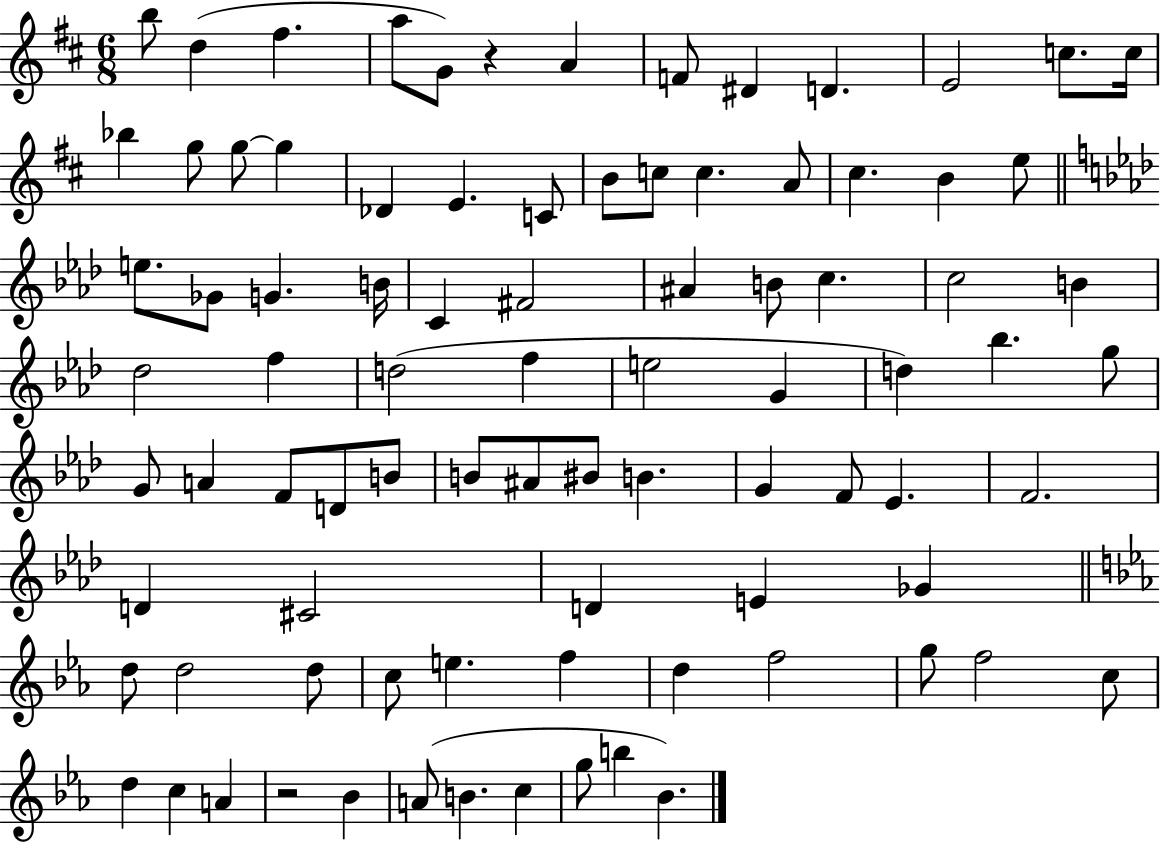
B5/e D5/q F#5/q. A5/e G4/e R/q A4/q F4/e D#4/q D4/q. E4/h C5/e. C5/s Bb5/q G5/e G5/e G5/q Db4/q E4/q. C4/e B4/e C5/e C5/q. A4/e C#5/q. B4/q E5/e E5/e. Gb4/e G4/q. B4/s C4/q F#4/h A#4/q B4/e C5/q. C5/h B4/q Db5/h F5/q D5/h F5/q E5/h G4/q D5/q Bb5/q. G5/e G4/e A4/q F4/e D4/e B4/e B4/e A#4/e B#4/e B4/q. G4/q F4/e Eb4/q. F4/h. D4/q C#4/h D4/q E4/q Gb4/q D5/e D5/h D5/e C5/e E5/q. F5/q D5/q F5/h G5/e F5/h C5/e D5/q C5/q A4/q R/h Bb4/q A4/e B4/q. C5/q G5/e B5/q Bb4/q.